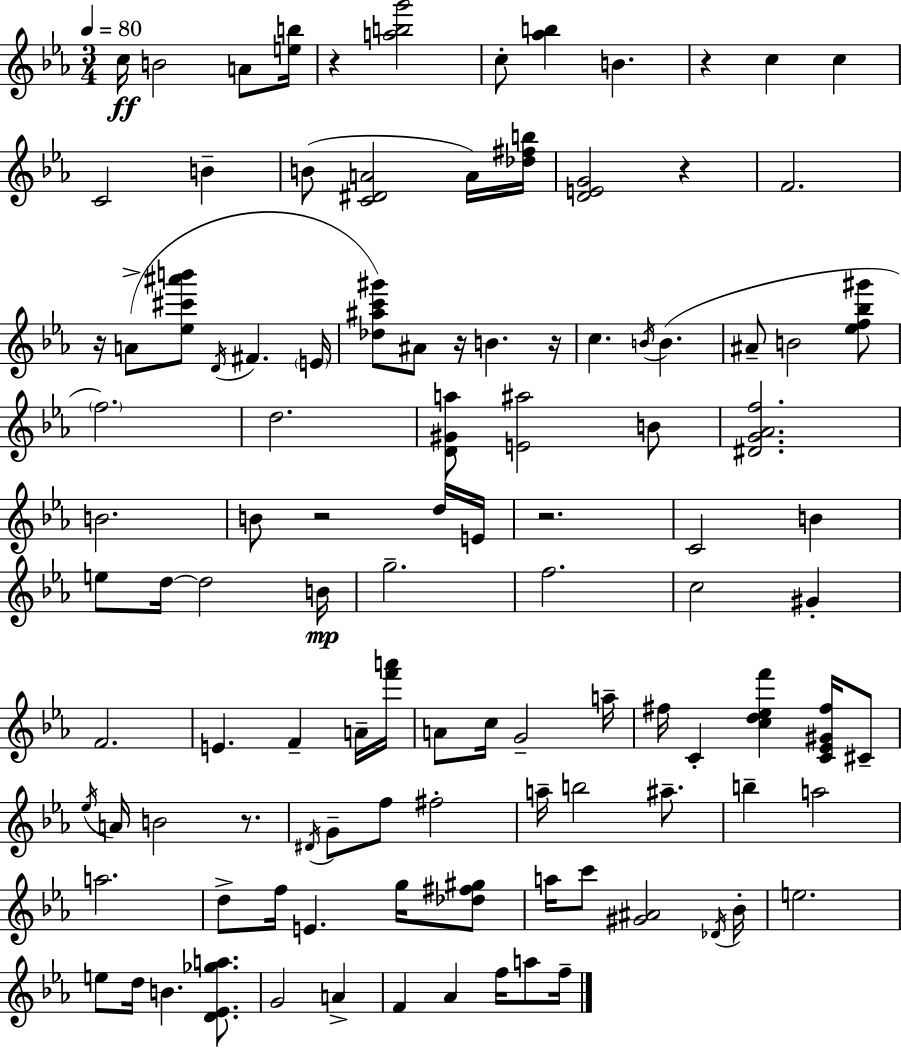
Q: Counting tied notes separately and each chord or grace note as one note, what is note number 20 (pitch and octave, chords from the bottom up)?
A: [Eb5,C#6,A#6,B6]